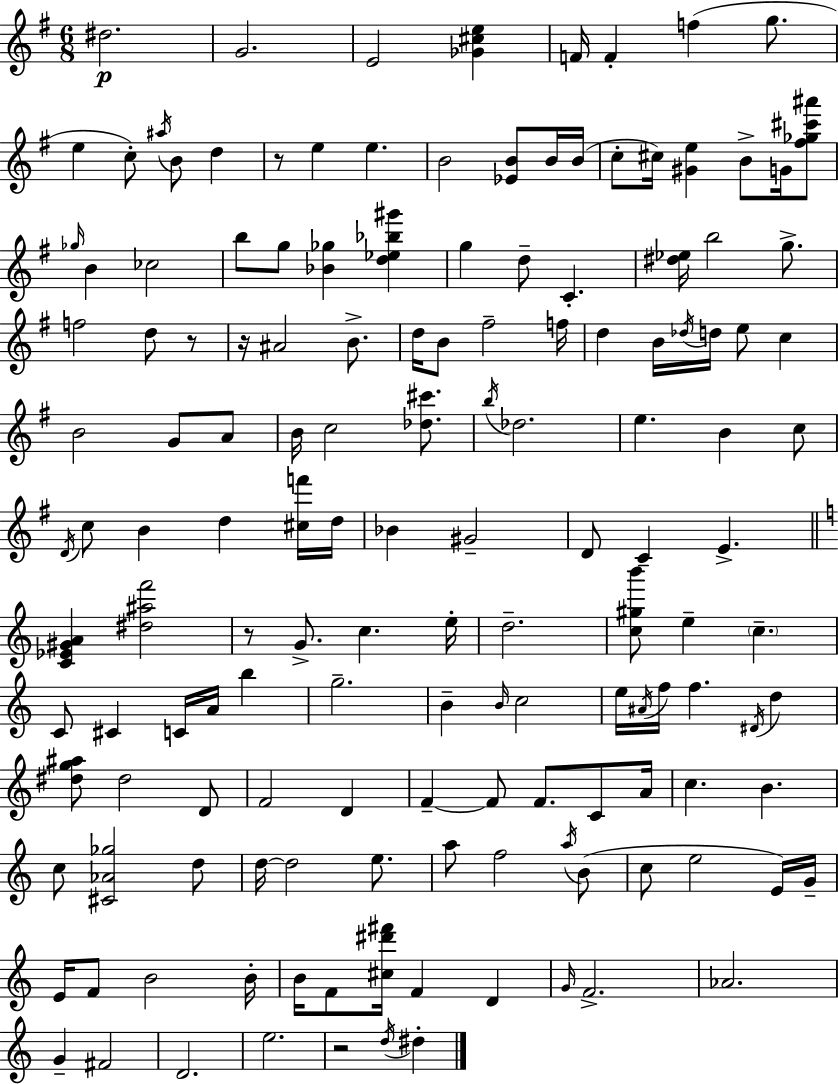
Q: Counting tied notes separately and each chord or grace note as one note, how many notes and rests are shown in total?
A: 147